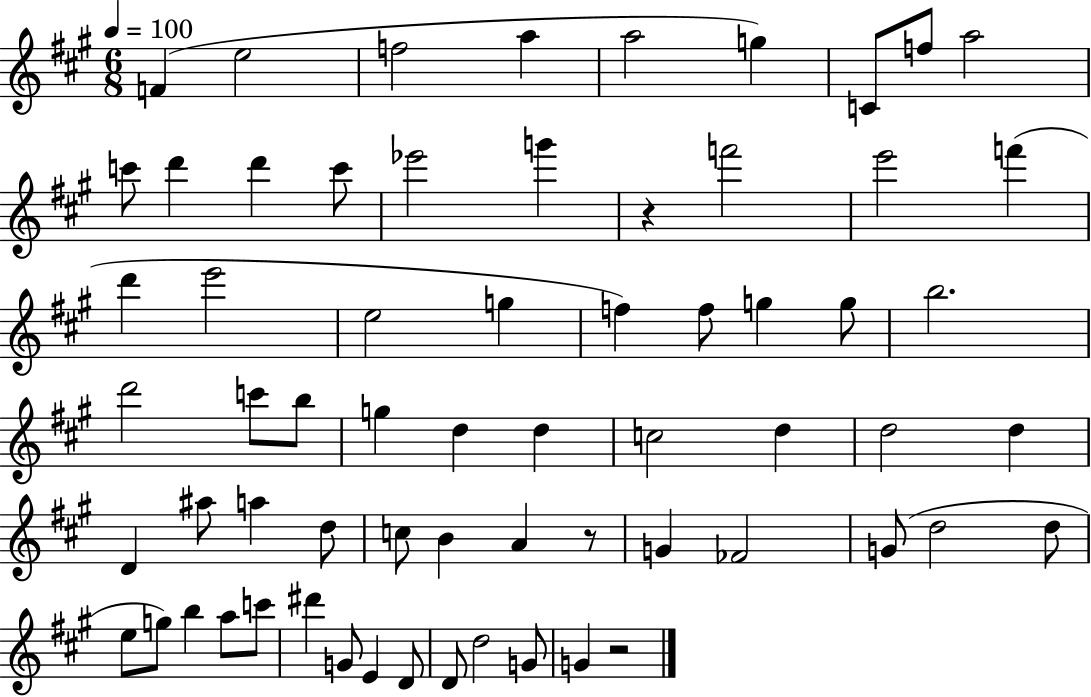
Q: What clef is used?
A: treble